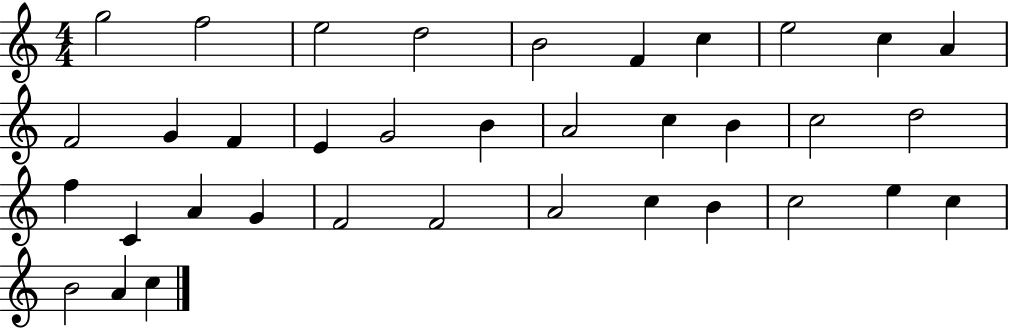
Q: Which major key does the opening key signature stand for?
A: C major